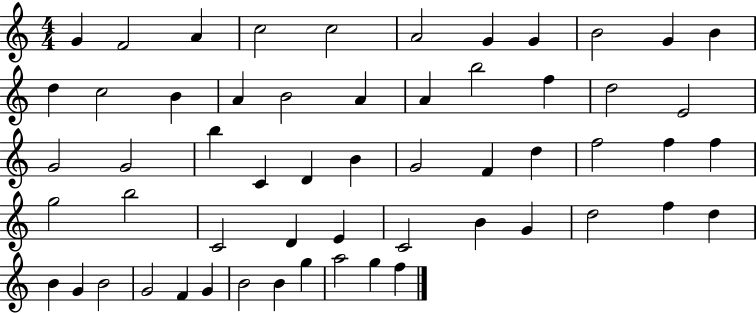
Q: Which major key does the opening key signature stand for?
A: C major